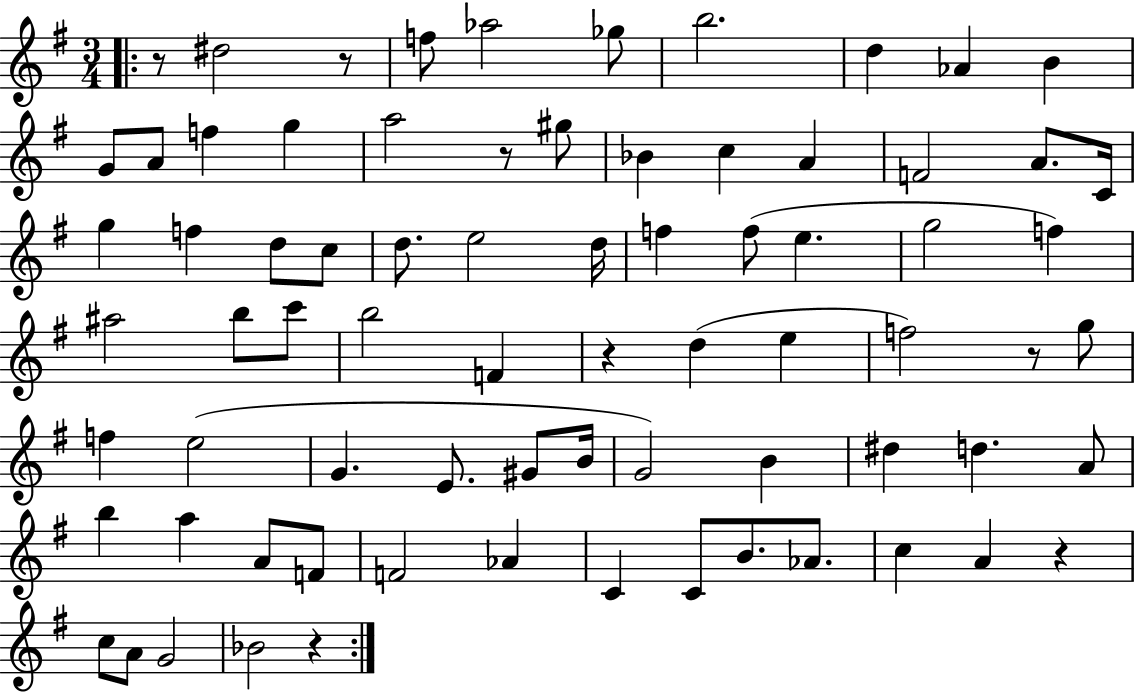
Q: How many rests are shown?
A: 7